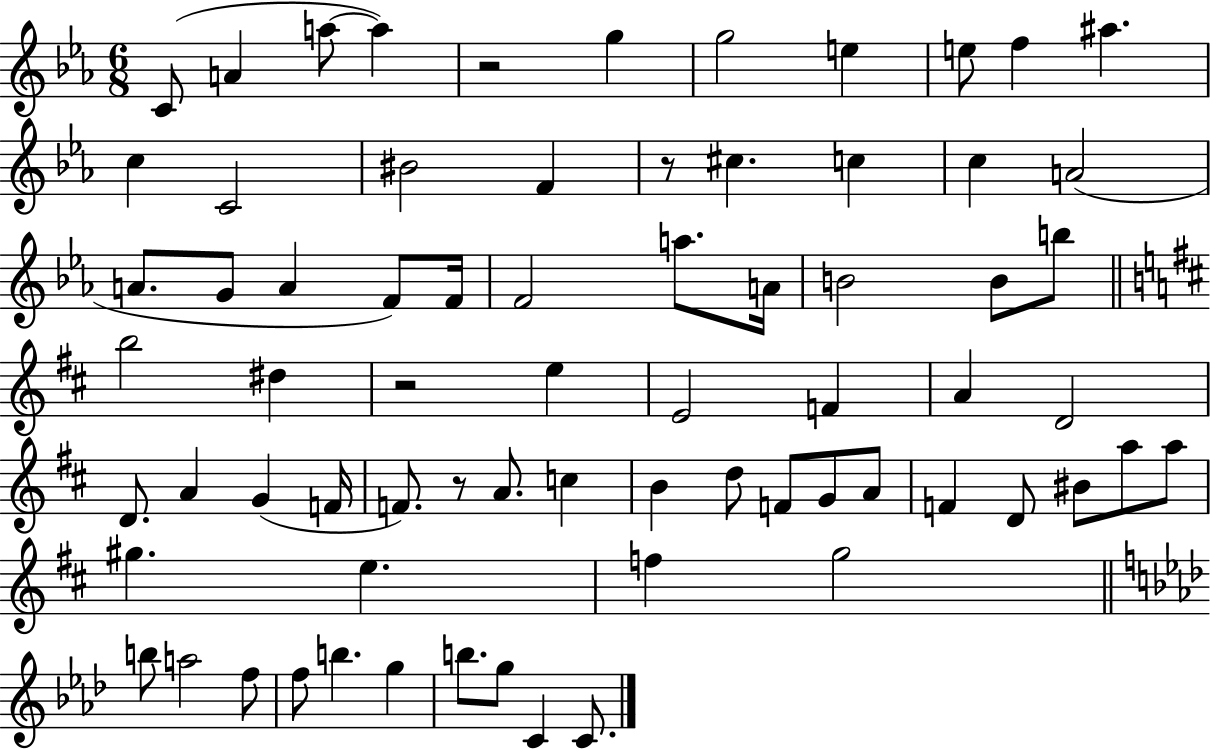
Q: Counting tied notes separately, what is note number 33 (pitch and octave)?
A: E4